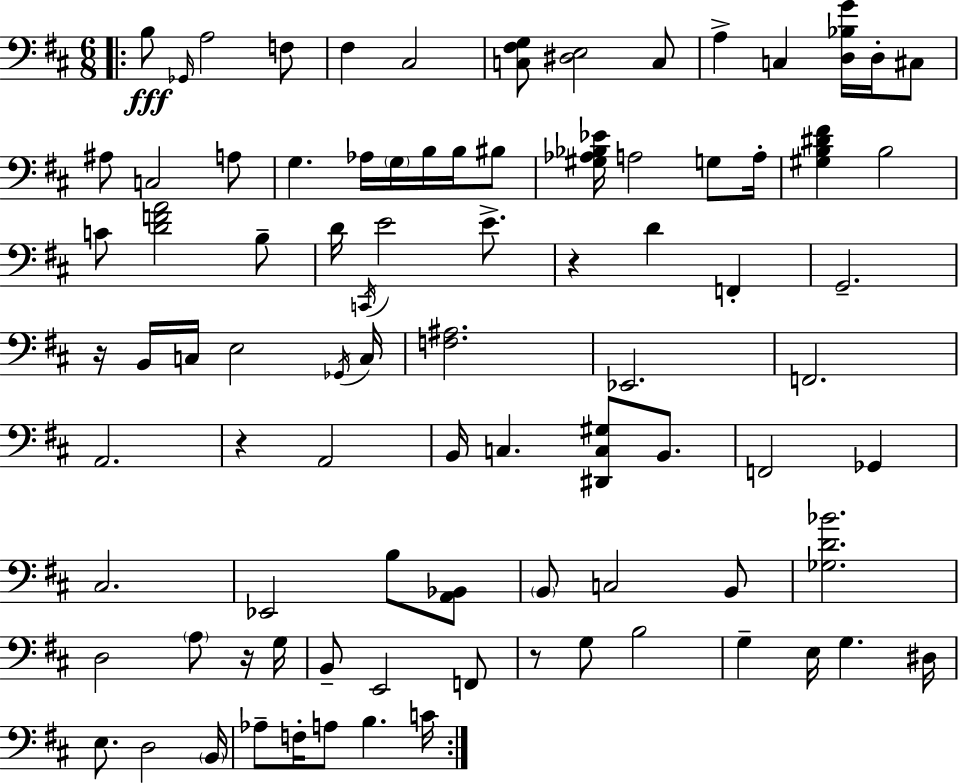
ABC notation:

X:1
T:
M:6/8
L:1/8
K:D clef=bass
|: !fff!B, {_G,,/2} A,4 =F, | F,2 C,4 | [=C,F,G,] [^D,E,]4 =C, | !accent!A,2 =C,2 [D,_B,G]/2 .D,/2 ^C, |
^A, =C,4 =A, | G,3 _A,/2 G,/2 B,/2 B,/2 ^B, | [^G,_A,_B,_E]/2 =A,4 =G, .=A,/2 | [^G,B,^DF]2 B,4 |
=C [D=FA]4 !tenuto!B, | D/2 {/=C,,/2} E4 !accent!E3/2 | z2 D2 .=F,,2 | !tenuto!G,,6 |
z/2 B,,/2 =C,/2 E,4 {/_G,,/2} =C,/2 | [=F,^A,]6 | _E,,6 | =F,,6 |
A,,6 | z2 A,,4 | B,,/2 =C,3 [^D,,=C,^G,] B,,3/2 | =F,,4 _G,,2 |
C,6 | _E,,4 B, [A,,_B,,] | B,, =C,4 B,, | [_G,D_B]6 |
D,4 A, z/2 G,/2 | !tenuto!B,, E,,4 =F,, | z G, B,4 | !tenuto!G,2 E,/2 G,3 ^D,/2 |
E,3/2 D,4 B,,/2 | !tenuto!_A, .=F,/2 =A, B,3 =C/2 :|